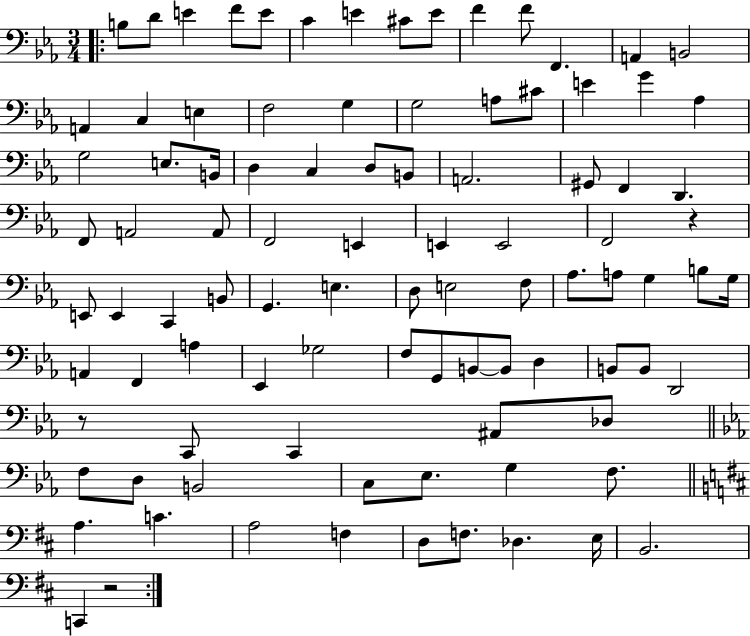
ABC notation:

X:1
T:
M:3/4
L:1/8
K:Eb clef=bass
|: =B, D =E2 F =E | C2 =E2 ^C =E | F2 F F,,3 | =A,,2 =B,,4 |
=A,,2 C,2 =E,2 | F,4 G,2 | G,4 =A, ^C | =E2 G2 A,2 |
G,4 =E,3/2 =B,,/2 | D,2 C,2 D, =B,, | =A,,6 | ^G,, F,,2 D,,3 |
F,, =A,,4 =A,, | F,,4 =E,,2 | =E,,2 =E,,4 | F,,4 z2 |
=E,, =E,,2 C,,2 =B,, | G,,3 =E,3 | D, =E,4 F, | A,3/2 =A, G,2 =B, G,/2 |
=A,,2 F,,2 =A,2 | E,,2 _G,4 | F, G,, =B,,- =B,, D,2 | =B,, =B,, D,,4 |
z C,, C,,2 ^A,, _D, ||
K:Eb clef=bass
F, D, =B,,4 | C, E,3/2 G,2 F,3/2 ||
K:D clef=bass
A,3 =C3 | A,4 =F,2 | D, =F,3/2 _D,3 E,/2 | B,,6 |
=C,,2 z4 :|